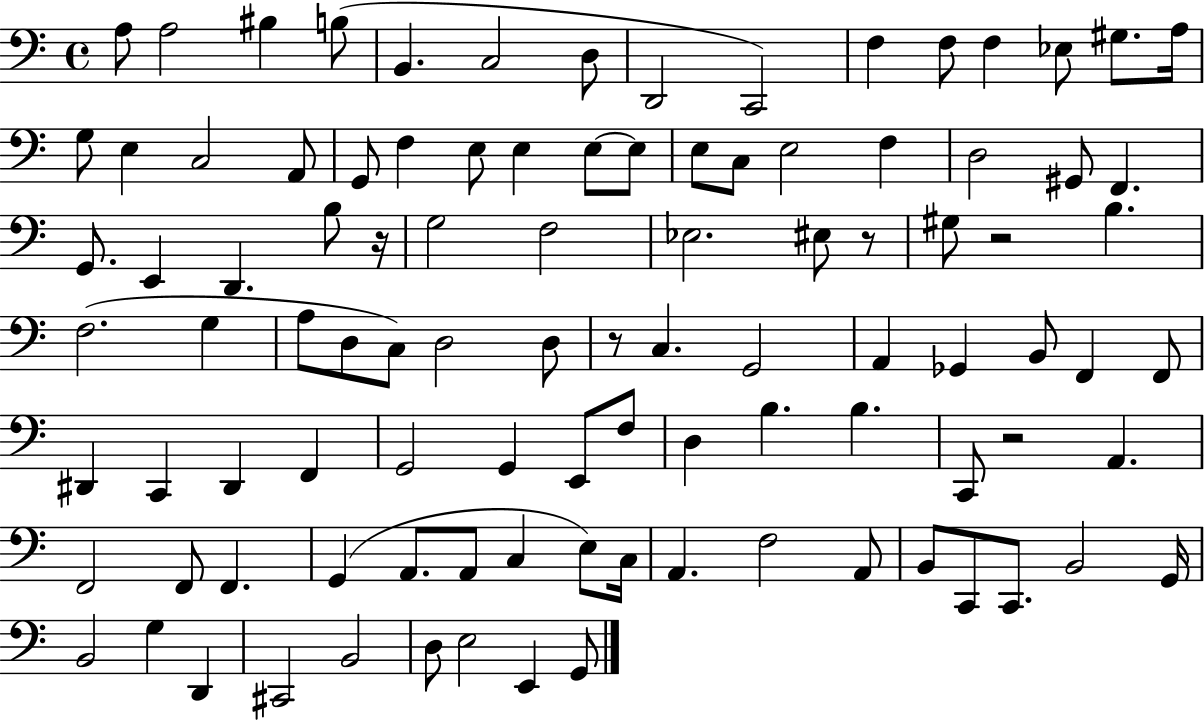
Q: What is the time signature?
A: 4/4